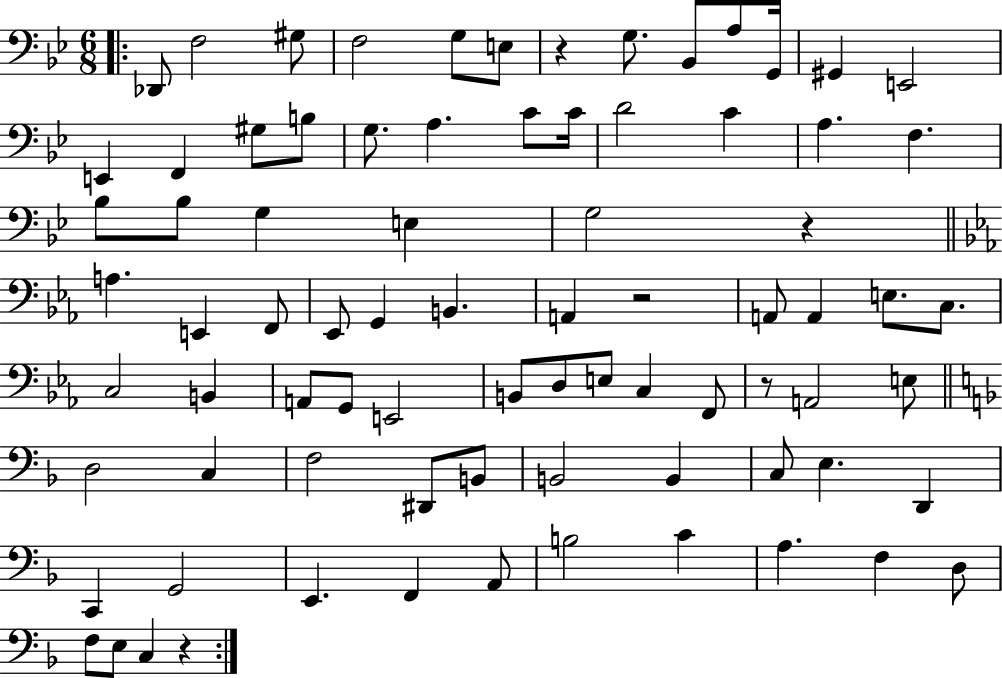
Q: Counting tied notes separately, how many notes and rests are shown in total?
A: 80